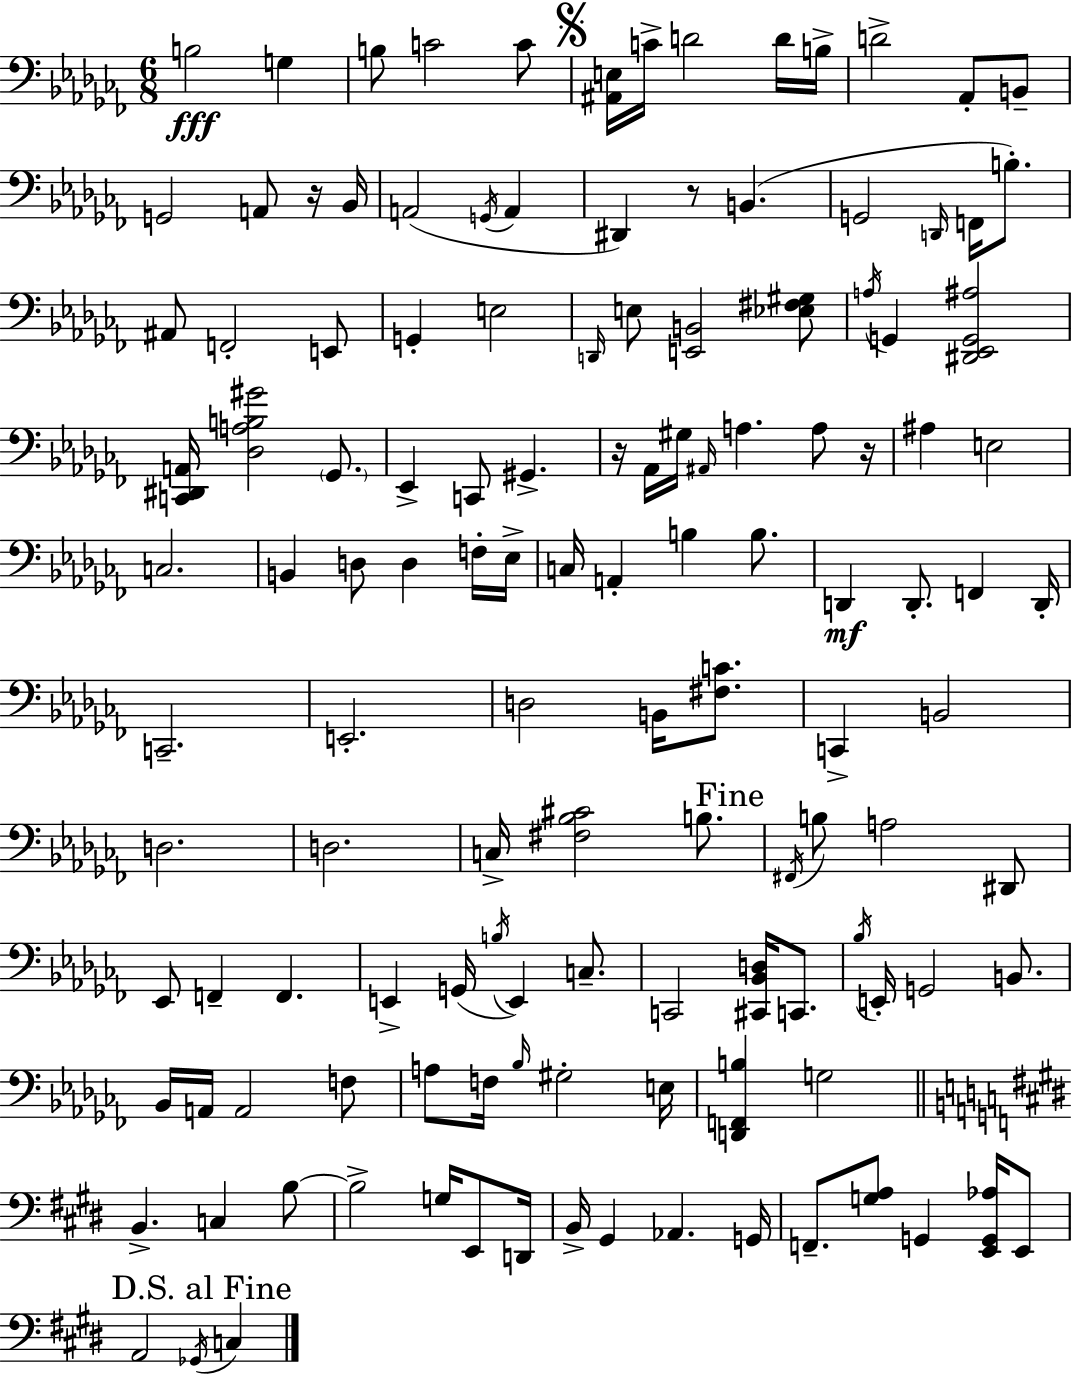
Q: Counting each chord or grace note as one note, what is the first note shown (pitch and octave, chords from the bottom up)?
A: B3